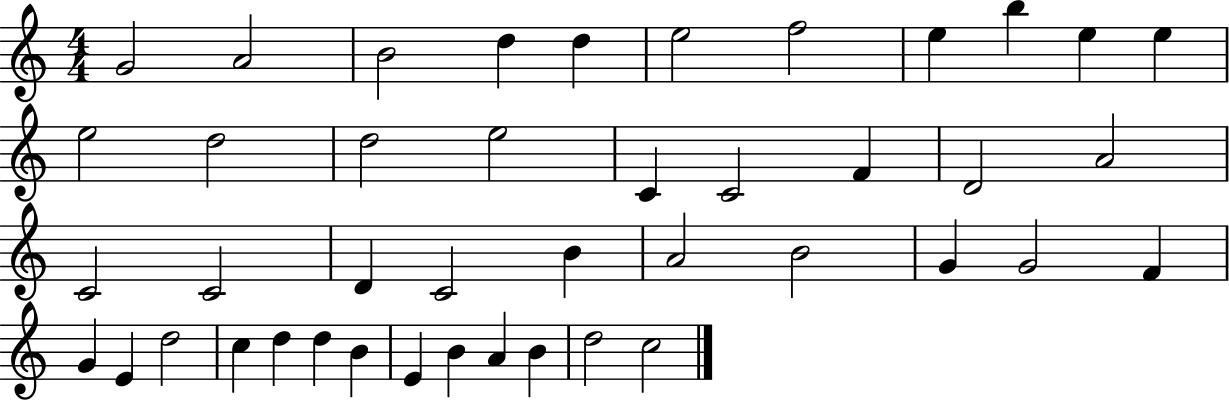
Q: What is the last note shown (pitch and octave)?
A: C5